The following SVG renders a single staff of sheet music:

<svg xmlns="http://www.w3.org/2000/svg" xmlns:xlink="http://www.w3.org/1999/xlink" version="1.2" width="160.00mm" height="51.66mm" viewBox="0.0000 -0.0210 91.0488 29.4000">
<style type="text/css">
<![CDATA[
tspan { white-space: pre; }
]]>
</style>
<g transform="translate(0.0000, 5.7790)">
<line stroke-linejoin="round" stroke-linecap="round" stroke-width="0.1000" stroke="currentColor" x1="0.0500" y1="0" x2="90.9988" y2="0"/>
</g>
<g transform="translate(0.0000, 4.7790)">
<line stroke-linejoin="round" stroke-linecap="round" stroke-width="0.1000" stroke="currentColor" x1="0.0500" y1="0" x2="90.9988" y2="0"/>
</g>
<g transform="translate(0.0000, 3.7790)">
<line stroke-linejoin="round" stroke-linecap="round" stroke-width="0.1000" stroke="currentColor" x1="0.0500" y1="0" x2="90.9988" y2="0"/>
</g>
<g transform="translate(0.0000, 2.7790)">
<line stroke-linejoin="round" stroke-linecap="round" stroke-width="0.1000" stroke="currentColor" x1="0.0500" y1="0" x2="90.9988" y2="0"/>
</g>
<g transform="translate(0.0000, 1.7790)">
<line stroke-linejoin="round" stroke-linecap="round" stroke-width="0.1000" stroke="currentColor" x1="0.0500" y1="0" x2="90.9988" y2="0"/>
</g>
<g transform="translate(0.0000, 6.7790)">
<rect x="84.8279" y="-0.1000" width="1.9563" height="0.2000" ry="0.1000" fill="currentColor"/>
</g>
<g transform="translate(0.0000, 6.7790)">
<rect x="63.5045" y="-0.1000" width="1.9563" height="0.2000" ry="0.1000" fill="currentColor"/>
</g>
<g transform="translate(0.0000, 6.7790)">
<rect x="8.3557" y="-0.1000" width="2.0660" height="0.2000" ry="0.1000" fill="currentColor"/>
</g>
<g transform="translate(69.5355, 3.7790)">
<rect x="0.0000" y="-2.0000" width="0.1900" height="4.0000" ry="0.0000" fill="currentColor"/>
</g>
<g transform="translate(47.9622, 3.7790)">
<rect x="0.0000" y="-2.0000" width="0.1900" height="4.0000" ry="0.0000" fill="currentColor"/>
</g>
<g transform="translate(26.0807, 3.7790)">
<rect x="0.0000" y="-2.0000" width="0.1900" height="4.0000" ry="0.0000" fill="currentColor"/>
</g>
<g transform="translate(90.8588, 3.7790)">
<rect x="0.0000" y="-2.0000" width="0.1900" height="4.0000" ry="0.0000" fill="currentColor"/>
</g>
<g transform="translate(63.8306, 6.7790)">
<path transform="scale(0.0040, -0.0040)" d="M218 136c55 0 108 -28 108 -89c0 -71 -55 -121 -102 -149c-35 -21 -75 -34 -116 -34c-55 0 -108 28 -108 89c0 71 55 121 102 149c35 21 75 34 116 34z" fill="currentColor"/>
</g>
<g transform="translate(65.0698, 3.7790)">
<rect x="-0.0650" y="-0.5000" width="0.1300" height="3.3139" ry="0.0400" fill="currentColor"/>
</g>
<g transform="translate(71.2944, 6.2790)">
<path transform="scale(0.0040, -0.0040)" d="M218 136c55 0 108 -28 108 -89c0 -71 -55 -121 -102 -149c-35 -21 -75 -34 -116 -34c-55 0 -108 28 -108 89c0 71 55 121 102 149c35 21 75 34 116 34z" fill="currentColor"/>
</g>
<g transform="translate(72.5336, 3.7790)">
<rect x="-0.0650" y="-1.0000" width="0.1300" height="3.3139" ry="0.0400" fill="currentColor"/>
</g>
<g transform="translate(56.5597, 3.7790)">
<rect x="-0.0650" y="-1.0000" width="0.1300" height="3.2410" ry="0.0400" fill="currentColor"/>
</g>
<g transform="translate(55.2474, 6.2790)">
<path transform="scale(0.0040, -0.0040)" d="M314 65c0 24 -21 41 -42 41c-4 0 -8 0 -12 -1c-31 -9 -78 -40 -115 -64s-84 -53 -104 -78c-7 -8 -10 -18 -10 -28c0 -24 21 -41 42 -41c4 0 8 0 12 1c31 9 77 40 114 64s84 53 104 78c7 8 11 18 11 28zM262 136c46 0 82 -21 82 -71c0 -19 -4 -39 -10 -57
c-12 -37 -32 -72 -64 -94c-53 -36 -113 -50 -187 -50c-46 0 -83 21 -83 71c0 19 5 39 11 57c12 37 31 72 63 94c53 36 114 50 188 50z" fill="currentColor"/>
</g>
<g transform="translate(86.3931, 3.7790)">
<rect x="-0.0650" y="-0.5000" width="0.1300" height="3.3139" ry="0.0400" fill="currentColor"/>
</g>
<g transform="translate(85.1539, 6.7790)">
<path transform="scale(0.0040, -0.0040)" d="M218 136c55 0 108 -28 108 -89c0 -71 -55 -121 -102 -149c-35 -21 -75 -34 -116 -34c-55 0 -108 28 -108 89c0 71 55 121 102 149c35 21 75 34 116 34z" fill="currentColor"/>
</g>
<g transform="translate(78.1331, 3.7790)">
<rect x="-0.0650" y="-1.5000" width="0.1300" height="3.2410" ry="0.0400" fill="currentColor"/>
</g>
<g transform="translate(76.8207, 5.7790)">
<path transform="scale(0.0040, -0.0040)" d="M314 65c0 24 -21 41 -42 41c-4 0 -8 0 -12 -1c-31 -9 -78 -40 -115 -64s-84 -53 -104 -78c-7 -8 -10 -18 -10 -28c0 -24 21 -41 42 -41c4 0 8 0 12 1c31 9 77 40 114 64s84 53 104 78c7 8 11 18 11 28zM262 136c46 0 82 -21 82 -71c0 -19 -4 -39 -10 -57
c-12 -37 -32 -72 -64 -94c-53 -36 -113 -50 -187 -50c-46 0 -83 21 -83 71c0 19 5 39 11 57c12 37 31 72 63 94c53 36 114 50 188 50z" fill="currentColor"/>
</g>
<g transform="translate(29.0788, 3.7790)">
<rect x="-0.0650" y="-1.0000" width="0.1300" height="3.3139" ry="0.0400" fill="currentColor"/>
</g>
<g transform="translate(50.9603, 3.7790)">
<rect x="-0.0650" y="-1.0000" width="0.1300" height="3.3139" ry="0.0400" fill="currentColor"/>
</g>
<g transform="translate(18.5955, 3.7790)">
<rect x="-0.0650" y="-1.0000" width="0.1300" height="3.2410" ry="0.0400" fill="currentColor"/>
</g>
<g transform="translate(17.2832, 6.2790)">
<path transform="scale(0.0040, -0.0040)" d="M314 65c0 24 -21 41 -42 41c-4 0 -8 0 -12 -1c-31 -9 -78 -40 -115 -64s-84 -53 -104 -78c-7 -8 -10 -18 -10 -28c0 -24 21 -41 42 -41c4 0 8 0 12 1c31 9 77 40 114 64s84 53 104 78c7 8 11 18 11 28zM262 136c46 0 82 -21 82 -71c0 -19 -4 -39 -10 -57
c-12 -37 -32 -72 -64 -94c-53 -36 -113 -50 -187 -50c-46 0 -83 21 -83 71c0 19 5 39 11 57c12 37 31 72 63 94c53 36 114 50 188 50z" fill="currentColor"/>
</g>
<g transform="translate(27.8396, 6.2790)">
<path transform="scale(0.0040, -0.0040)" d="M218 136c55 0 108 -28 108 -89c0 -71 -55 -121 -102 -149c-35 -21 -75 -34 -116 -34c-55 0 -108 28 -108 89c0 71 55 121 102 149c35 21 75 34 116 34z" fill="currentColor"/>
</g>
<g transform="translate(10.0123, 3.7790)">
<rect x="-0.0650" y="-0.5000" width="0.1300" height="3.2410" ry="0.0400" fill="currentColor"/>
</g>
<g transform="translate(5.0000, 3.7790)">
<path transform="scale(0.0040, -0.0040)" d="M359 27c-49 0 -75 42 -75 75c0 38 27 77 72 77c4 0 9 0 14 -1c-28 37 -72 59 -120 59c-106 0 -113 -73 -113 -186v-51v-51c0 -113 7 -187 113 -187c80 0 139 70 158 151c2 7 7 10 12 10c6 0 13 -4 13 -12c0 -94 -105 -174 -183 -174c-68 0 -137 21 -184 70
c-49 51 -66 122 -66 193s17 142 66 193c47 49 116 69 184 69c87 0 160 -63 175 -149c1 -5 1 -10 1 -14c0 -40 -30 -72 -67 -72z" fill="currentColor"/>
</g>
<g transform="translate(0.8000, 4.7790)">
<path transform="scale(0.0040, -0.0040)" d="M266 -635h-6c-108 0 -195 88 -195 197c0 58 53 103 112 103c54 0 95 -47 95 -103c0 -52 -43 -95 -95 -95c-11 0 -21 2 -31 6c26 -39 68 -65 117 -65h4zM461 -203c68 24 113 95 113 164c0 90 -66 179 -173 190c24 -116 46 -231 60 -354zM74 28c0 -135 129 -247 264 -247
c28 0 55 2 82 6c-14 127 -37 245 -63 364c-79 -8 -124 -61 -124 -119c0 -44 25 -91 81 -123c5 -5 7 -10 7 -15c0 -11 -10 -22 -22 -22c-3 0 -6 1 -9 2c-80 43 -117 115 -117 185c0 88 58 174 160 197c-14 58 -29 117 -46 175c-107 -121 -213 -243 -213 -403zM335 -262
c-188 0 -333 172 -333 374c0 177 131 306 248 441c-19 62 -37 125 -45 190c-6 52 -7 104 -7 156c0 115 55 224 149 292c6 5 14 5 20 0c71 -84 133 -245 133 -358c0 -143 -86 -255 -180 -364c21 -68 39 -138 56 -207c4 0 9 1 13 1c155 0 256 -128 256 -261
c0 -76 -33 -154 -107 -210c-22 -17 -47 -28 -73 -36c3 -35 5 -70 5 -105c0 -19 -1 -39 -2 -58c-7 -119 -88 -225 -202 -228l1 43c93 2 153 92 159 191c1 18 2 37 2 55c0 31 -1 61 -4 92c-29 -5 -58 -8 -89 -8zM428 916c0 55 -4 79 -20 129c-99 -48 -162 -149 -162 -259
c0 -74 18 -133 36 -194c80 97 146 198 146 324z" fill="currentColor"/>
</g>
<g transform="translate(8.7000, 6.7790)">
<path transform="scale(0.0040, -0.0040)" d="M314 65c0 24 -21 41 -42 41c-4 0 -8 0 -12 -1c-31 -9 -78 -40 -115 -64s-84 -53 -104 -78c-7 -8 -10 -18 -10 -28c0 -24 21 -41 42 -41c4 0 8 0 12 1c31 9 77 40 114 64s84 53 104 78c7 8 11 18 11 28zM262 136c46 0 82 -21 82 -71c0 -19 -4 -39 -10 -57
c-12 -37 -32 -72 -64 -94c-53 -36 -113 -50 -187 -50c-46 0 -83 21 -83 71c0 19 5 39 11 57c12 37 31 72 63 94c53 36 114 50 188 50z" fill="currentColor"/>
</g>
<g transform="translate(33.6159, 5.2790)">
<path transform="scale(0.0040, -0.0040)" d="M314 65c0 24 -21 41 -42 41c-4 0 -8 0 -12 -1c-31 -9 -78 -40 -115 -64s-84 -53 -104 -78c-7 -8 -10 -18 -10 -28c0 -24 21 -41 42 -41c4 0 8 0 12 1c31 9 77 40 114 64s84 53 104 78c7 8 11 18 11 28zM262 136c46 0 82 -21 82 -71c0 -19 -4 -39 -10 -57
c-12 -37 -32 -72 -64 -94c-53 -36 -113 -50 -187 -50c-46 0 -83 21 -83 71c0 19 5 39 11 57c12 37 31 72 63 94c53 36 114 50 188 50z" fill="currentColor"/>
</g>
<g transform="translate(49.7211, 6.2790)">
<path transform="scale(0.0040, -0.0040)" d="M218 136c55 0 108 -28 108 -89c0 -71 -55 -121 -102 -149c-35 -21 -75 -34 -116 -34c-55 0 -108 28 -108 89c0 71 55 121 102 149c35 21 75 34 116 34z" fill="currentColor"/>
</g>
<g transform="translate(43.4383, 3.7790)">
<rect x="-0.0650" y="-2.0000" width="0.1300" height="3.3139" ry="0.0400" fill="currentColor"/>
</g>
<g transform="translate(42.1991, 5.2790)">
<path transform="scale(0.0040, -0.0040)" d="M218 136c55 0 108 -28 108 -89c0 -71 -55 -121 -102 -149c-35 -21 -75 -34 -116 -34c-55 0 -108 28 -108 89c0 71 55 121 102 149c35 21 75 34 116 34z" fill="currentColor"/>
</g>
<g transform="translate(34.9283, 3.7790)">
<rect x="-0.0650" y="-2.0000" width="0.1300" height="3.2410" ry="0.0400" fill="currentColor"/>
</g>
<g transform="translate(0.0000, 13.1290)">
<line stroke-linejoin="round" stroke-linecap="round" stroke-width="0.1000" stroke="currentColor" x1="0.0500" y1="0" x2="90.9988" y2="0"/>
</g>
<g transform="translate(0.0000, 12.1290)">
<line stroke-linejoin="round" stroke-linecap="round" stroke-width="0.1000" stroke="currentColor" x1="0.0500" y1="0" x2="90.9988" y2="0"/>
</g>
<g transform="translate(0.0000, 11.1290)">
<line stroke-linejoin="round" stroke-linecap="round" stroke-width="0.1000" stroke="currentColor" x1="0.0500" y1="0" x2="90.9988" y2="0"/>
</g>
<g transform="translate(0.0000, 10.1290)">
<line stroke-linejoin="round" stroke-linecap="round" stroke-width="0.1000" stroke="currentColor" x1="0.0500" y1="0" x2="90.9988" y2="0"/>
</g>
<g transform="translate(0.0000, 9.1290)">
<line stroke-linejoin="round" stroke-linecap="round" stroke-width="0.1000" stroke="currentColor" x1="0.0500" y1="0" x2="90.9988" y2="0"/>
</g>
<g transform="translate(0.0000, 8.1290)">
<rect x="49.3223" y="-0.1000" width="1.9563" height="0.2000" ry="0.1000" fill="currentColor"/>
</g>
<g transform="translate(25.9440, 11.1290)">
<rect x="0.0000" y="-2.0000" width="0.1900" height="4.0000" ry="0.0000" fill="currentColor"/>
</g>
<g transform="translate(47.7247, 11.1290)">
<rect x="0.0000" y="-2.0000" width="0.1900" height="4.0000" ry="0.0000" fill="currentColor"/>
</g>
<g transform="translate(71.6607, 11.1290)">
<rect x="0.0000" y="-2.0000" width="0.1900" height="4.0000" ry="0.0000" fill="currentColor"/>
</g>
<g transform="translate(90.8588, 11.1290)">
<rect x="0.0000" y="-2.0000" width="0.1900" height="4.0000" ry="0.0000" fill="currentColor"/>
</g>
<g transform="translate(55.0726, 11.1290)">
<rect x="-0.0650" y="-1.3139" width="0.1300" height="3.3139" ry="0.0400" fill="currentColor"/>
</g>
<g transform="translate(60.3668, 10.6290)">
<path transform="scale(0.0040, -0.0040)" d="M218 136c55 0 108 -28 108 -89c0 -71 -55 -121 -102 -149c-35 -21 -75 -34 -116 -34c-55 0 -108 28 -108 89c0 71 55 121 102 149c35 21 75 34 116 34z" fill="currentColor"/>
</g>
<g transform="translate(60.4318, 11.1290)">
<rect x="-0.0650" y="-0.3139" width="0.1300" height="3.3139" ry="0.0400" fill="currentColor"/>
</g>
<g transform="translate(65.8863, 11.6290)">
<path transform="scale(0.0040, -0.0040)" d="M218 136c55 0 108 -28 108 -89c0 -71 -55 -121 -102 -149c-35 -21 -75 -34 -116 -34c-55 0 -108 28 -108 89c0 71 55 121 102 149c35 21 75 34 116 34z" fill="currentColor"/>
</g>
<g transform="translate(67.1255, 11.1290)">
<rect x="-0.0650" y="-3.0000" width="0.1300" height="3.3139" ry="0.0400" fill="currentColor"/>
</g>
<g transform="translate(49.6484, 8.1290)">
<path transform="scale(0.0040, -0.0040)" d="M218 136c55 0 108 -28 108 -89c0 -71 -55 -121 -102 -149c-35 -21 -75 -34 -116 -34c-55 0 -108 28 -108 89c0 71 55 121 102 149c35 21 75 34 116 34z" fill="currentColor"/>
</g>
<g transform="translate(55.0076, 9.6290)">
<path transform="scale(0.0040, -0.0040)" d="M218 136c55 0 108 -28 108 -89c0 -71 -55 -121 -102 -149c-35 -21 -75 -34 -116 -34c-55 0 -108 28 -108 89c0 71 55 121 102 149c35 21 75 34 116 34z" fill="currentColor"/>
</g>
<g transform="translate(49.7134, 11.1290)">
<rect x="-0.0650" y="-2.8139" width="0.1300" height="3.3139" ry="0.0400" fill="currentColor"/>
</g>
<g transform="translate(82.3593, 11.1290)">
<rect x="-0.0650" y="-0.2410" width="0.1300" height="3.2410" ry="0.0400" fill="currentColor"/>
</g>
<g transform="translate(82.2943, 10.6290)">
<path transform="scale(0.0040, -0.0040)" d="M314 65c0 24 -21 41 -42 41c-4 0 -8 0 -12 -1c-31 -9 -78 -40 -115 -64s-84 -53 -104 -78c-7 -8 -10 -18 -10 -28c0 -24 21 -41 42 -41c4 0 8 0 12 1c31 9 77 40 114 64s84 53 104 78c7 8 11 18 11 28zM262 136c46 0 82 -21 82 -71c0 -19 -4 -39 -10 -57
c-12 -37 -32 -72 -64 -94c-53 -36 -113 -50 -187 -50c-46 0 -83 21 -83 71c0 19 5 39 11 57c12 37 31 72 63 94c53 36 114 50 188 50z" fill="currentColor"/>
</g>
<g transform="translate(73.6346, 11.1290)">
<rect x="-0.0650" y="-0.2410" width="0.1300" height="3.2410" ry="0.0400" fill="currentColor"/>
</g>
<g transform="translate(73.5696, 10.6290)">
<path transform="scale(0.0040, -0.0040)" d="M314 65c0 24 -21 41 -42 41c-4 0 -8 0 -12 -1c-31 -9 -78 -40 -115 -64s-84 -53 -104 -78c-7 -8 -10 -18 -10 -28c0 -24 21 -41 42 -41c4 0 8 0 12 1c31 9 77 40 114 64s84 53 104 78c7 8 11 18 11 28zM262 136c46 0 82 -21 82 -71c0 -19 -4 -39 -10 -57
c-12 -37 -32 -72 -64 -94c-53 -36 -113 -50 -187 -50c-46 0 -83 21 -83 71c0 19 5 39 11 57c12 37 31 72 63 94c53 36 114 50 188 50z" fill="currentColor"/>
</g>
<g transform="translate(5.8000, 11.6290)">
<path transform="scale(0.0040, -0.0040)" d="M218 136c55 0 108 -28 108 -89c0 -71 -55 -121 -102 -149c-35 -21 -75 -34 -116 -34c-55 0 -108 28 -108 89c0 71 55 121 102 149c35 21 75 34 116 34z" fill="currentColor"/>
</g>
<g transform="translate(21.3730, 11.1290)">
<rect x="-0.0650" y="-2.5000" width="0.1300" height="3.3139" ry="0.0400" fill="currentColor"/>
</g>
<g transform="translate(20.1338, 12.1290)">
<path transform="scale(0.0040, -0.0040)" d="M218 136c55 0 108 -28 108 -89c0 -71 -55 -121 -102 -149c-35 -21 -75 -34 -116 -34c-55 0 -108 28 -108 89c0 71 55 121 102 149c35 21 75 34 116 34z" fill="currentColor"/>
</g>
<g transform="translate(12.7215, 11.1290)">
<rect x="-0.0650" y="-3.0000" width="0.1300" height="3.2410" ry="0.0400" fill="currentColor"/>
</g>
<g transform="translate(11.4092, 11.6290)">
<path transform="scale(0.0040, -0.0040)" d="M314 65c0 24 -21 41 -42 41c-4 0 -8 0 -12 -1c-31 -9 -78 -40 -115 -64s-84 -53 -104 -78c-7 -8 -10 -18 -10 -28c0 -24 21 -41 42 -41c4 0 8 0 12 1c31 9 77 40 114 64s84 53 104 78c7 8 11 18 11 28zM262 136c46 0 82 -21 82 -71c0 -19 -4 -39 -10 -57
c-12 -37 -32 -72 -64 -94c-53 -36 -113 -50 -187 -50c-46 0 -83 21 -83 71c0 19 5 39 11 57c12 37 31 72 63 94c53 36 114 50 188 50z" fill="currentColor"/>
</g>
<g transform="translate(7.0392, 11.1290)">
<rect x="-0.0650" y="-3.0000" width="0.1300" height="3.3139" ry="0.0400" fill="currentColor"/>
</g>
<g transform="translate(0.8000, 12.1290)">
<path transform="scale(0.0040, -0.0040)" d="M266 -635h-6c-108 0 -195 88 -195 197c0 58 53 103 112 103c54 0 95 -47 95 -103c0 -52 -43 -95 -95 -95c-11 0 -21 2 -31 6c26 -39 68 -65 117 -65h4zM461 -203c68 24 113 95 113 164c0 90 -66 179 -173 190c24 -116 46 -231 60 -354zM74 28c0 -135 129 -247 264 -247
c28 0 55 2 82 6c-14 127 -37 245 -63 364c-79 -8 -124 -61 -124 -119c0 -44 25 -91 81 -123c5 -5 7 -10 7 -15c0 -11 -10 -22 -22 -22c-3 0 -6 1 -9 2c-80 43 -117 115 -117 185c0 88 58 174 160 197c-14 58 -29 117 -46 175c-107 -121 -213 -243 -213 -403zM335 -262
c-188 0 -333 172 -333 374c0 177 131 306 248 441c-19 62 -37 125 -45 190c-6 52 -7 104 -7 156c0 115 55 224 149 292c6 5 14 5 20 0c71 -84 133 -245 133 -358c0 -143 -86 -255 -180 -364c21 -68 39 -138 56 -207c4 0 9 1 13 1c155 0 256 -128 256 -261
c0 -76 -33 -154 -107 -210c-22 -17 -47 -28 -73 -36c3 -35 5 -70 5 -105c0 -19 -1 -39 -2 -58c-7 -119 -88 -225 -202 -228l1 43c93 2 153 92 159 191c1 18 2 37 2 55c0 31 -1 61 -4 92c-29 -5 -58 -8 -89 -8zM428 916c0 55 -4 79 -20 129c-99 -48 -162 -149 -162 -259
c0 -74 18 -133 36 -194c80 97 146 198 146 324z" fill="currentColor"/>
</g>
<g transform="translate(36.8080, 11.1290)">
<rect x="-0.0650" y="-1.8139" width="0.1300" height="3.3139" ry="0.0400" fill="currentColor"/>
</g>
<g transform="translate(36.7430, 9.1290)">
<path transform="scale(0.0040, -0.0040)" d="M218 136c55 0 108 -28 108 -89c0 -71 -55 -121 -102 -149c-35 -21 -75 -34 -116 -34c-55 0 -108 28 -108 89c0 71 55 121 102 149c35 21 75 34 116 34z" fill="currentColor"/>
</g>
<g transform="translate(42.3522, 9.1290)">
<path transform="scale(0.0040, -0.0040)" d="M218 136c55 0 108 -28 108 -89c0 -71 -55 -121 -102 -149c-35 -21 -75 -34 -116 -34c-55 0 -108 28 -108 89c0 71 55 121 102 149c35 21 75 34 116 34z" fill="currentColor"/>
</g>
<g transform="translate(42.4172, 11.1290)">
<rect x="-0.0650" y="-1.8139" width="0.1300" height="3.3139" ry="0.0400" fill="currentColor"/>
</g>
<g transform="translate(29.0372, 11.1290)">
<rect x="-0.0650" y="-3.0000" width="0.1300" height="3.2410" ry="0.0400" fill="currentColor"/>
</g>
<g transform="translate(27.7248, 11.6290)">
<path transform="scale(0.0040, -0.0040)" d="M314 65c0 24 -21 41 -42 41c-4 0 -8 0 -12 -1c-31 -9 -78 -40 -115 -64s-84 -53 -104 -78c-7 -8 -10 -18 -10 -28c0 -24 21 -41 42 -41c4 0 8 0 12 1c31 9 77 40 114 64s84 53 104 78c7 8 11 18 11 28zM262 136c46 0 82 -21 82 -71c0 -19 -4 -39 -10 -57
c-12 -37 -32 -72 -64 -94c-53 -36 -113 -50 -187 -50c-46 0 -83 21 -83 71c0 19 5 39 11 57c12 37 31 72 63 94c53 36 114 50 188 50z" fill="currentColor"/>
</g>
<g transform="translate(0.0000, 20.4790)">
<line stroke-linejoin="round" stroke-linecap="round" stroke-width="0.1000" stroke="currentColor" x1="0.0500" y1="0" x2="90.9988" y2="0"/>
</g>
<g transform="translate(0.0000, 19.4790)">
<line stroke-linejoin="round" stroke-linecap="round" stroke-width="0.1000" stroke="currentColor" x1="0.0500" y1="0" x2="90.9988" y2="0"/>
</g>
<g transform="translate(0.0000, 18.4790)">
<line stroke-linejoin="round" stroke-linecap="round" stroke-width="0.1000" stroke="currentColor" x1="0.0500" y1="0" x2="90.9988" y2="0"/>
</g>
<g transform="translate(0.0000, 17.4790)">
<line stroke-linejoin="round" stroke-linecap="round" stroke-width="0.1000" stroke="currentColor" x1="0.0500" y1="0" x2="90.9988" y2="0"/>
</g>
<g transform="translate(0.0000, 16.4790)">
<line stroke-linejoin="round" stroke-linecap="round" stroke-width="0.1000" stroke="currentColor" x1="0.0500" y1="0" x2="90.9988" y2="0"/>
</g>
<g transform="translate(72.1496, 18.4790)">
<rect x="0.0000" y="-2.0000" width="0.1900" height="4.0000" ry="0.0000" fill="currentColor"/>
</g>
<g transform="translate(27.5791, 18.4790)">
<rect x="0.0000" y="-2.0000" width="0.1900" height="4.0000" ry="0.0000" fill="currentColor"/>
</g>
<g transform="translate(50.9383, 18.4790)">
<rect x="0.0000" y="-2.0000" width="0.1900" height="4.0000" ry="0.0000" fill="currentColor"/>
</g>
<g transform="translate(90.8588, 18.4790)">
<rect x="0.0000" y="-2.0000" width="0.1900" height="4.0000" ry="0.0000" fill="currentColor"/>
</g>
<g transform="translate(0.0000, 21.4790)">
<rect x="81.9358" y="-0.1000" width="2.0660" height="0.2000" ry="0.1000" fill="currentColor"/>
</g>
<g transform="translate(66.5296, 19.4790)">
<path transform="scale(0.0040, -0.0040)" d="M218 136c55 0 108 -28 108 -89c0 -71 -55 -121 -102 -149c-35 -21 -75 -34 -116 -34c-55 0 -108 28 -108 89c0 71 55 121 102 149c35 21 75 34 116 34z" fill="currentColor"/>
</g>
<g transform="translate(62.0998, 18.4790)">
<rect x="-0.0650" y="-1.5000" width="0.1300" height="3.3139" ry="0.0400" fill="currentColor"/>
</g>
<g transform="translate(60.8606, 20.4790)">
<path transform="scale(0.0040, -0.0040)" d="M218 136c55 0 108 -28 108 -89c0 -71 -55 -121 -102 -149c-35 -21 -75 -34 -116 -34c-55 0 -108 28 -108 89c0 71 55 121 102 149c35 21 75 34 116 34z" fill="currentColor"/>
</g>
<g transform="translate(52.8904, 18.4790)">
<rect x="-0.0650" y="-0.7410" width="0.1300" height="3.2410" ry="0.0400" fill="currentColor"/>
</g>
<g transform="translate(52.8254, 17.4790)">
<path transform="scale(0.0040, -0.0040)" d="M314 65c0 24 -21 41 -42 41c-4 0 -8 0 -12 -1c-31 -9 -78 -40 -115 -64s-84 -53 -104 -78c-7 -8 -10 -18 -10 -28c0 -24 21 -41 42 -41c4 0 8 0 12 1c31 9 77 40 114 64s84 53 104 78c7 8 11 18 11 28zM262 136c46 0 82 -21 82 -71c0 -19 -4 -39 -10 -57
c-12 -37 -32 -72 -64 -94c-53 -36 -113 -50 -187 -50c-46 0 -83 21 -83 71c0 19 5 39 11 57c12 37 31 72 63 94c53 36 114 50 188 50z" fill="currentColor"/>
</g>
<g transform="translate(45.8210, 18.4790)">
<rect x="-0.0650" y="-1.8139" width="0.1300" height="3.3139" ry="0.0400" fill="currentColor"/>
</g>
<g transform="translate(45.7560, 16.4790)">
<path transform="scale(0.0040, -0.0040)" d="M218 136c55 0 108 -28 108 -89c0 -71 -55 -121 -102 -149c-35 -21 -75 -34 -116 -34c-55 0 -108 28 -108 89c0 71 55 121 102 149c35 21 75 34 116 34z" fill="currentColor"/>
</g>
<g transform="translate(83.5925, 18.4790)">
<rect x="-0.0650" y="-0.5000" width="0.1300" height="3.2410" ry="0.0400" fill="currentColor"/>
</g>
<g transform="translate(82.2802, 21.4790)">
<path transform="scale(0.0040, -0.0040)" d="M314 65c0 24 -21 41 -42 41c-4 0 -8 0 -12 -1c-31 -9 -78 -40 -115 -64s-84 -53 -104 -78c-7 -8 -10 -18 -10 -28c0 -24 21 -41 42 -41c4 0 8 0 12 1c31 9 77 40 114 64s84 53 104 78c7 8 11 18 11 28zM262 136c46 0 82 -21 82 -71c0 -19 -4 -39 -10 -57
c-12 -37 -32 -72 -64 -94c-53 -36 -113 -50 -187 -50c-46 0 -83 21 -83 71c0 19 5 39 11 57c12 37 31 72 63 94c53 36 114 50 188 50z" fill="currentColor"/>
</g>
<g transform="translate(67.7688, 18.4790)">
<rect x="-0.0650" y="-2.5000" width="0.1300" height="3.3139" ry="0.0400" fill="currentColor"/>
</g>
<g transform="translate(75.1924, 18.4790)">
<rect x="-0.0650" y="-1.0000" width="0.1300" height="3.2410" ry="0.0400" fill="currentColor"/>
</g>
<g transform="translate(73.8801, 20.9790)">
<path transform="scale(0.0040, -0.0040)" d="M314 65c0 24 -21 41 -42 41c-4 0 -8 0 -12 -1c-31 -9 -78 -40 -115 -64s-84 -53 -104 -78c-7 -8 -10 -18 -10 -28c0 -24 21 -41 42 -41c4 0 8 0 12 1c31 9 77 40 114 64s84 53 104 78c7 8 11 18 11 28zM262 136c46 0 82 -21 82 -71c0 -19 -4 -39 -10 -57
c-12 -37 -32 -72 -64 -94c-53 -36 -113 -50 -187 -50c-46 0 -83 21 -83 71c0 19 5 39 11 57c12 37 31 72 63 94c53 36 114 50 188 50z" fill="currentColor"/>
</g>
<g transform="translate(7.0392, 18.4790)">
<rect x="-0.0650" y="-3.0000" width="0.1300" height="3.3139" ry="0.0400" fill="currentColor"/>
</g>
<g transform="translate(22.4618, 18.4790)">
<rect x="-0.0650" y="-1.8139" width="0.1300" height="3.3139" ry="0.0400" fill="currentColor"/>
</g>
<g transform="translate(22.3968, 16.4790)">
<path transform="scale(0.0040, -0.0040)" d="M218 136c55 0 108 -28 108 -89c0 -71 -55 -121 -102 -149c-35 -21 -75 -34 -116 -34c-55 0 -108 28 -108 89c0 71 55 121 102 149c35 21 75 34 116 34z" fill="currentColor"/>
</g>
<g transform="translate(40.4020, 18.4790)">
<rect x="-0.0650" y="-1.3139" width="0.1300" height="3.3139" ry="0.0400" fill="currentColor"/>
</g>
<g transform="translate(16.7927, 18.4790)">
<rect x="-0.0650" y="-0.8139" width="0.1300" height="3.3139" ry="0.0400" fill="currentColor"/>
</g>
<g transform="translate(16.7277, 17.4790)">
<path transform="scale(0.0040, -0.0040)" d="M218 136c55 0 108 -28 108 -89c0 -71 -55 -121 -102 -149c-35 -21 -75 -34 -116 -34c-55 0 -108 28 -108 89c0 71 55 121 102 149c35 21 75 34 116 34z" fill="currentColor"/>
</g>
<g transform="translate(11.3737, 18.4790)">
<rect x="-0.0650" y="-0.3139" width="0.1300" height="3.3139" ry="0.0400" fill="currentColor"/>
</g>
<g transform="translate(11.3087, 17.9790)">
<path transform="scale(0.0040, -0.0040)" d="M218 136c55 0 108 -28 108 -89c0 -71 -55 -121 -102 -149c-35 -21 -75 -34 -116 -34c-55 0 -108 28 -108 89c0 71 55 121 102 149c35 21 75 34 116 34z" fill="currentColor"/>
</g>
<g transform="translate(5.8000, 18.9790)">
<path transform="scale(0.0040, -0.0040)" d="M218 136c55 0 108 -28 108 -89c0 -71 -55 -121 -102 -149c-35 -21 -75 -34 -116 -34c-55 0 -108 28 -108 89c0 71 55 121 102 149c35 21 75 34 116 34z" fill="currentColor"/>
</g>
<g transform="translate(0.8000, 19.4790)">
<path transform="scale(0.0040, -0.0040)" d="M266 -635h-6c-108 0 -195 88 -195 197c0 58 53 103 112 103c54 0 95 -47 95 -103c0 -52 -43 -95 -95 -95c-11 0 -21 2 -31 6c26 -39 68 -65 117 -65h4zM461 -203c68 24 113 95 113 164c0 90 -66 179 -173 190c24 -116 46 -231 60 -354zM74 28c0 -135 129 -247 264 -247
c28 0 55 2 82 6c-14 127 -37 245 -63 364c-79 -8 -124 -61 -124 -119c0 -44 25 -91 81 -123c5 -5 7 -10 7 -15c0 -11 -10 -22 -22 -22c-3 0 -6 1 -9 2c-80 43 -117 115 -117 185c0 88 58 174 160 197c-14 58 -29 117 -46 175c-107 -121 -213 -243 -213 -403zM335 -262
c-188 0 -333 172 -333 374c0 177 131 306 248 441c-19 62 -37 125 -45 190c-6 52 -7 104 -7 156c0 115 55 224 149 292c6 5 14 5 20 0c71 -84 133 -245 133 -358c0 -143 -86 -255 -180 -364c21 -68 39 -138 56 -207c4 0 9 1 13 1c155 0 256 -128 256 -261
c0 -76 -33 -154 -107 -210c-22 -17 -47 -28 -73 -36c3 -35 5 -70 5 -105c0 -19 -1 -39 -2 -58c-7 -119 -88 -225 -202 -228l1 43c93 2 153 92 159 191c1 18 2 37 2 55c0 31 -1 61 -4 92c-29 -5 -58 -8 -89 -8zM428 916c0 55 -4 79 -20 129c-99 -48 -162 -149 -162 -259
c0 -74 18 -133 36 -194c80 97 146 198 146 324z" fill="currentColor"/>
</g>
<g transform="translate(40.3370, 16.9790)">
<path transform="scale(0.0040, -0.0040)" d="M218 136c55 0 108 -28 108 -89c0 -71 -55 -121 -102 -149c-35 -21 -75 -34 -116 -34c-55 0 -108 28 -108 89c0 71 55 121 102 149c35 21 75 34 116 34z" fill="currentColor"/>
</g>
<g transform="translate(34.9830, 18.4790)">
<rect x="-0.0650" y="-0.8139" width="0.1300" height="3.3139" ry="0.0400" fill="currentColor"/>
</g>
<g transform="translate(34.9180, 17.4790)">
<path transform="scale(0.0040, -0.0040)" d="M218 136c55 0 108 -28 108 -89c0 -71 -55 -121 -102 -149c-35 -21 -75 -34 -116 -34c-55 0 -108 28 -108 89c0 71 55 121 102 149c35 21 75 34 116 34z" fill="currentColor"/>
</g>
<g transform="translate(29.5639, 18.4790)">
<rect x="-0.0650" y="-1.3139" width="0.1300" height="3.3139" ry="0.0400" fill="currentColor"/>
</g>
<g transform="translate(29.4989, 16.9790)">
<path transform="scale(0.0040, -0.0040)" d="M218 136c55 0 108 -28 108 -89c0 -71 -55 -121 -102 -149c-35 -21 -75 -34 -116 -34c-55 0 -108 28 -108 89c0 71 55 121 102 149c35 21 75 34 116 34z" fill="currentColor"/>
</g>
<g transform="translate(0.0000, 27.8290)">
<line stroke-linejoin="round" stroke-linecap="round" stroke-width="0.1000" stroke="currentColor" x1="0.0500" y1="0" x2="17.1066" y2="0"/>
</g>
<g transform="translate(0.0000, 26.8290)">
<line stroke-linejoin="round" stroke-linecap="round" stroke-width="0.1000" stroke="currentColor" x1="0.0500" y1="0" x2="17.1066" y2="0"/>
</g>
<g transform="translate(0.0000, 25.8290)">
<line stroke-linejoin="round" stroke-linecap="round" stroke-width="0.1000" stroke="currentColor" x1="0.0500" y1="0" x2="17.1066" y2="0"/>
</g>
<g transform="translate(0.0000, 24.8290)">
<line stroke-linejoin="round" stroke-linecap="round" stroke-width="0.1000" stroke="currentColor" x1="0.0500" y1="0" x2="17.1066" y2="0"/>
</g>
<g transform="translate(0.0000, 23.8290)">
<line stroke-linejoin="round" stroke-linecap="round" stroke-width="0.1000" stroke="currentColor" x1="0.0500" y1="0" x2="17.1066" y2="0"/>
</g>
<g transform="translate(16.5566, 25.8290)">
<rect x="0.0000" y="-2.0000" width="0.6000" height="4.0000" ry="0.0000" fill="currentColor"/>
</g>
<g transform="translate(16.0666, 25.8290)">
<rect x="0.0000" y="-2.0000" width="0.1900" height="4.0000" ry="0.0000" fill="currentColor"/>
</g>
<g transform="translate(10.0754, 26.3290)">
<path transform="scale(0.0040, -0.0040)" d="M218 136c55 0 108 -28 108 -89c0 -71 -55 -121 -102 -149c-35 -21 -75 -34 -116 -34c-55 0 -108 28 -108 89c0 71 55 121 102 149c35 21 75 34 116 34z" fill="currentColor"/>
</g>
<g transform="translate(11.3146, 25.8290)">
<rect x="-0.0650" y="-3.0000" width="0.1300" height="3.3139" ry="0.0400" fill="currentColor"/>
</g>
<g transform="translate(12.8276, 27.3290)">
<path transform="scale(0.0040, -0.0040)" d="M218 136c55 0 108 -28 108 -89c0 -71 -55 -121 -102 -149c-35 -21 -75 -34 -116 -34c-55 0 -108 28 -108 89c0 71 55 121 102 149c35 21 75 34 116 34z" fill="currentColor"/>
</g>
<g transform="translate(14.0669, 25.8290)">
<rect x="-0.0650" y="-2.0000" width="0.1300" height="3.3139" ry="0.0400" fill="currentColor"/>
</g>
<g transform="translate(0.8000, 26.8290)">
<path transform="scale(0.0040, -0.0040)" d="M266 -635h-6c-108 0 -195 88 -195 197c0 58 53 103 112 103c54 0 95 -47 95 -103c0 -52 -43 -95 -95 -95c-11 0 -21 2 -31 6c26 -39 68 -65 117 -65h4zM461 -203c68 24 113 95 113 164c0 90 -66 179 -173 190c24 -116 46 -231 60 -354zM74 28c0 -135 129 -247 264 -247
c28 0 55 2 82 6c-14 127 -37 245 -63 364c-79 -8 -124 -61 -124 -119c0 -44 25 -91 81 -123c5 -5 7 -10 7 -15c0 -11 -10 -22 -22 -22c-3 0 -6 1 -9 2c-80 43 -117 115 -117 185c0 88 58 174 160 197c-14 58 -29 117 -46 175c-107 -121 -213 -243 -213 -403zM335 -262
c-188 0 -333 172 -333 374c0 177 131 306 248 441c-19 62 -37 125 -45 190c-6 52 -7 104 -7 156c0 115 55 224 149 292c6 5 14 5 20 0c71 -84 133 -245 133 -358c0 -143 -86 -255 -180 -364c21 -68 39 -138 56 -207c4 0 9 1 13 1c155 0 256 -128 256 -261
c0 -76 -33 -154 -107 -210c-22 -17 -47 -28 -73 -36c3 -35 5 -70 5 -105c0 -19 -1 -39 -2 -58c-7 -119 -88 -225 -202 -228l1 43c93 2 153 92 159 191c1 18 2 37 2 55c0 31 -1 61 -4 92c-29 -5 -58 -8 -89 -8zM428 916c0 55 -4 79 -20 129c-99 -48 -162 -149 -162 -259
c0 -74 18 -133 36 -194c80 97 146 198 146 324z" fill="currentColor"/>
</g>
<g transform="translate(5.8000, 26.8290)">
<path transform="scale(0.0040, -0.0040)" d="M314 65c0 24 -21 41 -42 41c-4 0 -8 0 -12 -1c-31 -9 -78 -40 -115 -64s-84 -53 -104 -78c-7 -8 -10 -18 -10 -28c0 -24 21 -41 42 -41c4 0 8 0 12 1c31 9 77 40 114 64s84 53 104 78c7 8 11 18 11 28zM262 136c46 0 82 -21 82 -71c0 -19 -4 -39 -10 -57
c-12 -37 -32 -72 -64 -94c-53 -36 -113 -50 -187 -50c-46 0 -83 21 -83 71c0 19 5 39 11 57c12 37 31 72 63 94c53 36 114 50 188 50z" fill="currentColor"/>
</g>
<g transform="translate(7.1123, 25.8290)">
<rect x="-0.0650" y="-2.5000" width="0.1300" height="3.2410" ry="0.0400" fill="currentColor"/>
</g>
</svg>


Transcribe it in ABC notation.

X:1
T:
M:C
L:1/8
K:C
C4 D4 | D2 F4 F2 | D2 D4 C2 | D2 E4 C2 |
A2 A4 G2 | A4 f2 f2 | a2 e2 c2 A2 | c4 c4 |
A2 c2 d2 f2 | e2 d2 e2 f2 | d4 E2 G2 | D4 C4 |
G4 A2 F2 |]